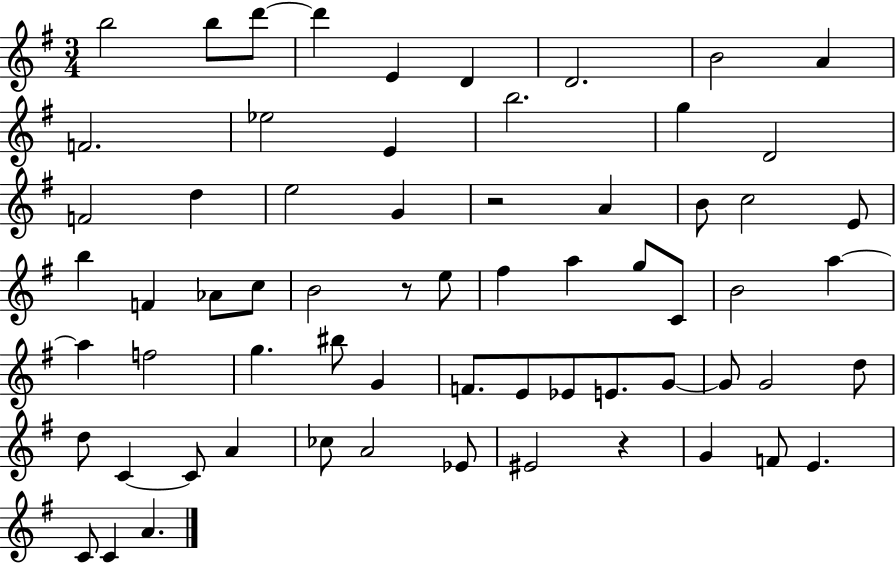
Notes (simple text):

B5/h B5/e D6/e D6/q E4/q D4/q D4/h. B4/h A4/q F4/h. Eb5/h E4/q B5/h. G5/q D4/h F4/h D5/q E5/h G4/q R/h A4/q B4/e C5/h E4/e B5/q F4/q Ab4/e C5/e B4/h R/e E5/e F#5/q A5/q G5/e C4/e B4/h A5/q A5/q F5/h G5/q. B#5/e G4/q F4/e. E4/e Eb4/e E4/e. G4/e G4/e G4/h D5/e D5/e C4/q C4/e A4/q Cb5/e A4/h Eb4/e E#4/h R/q G4/q F4/e E4/q. C4/e C4/q A4/q.